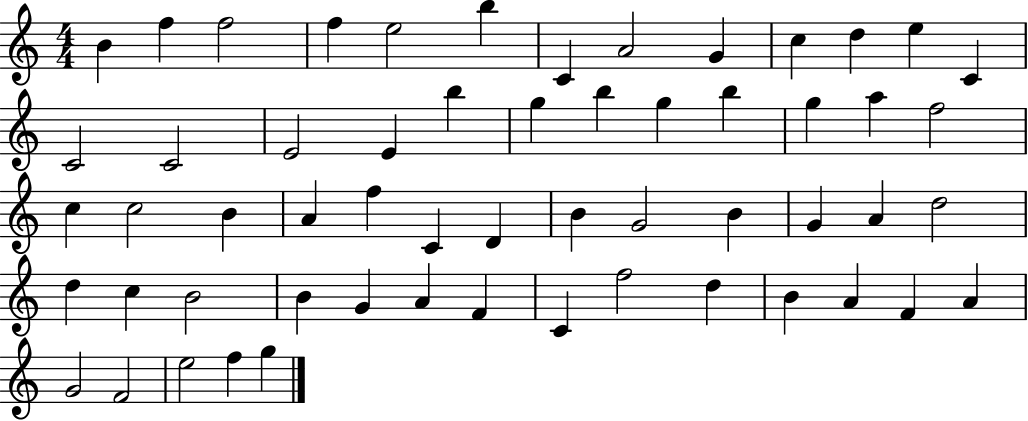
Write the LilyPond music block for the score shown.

{
  \clef treble
  \numericTimeSignature
  \time 4/4
  \key c \major
  b'4 f''4 f''2 | f''4 e''2 b''4 | c'4 a'2 g'4 | c''4 d''4 e''4 c'4 | \break c'2 c'2 | e'2 e'4 b''4 | g''4 b''4 g''4 b''4 | g''4 a''4 f''2 | \break c''4 c''2 b'4 | a'4 f''4 c'4 d'4 | b'4 g'2 b'4 | g'4 a'4 d''2 | \break d''4 c''4 b'2 | b'4 g'4 a'4 f'4 | c'4 f''2 d''4 | b'4 a'4 f'4 a'4 | \break g'2 f'2 | e''2 f''4 g''4 | \bar "|."
}